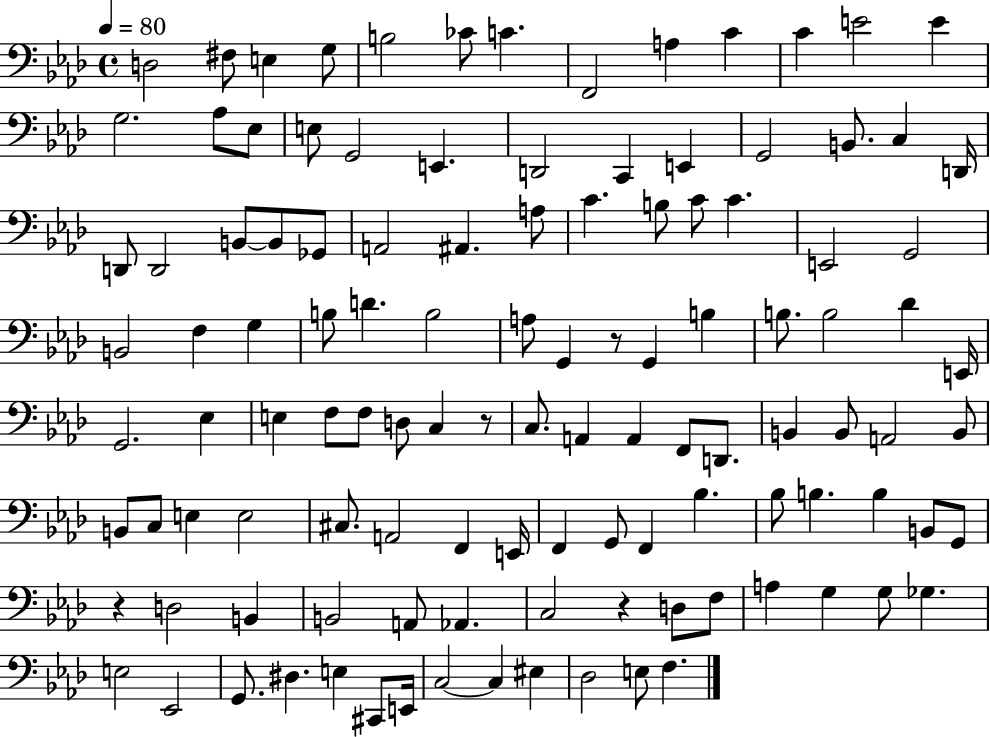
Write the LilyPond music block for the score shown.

{
  \clef bass
  \time 4/4
  \defaultTimeSignature
  \key aes \major
  \tempo 4 = 80
  d2 fis8 e4 g8 | b2 ces'8 c'4. | f,2 a4 c'4 | c'4 e'2 e'4 | \break g2. aes8 ees8 | e8 g,2 e,4. | d,2 c,4 e,4 | g,2 b,8. c4 d,16 | \break d,8 d,2 b,8~ b,8 ges,8 | a,2 ais,4. a8 | c'4. b8 c'8 c'4. | e,2 g,2 | \break b,2 f4 g4 | b8 d'4. b2 | a8 g,4 r8 g,4 b4 | b8. b2 des'4 e,16 | \break g,2. ees4 | e4 f8 f8 d8 c4 r8 | c8. a,4 a,4 f,8 d,8. | b,4 b,8 a,2 b,8 | \break b,8 c8 e4 e2 | cis8. a,2 f,4 e,16 | f,4 g,8 f,4 bes4. | bes8 b4. b4 b,8 g,8 | \break r4 d2 b,4 | b,2 a,8 aes,4. | c2 r4 d8 f8 | a4 g4 g8 ges4. | \break e2 ees,2 | g,8. dis4. e4 cis,8 e,16 | c2~ c4 eis4 | des2 e8 f4. | \break \bar "|."
}